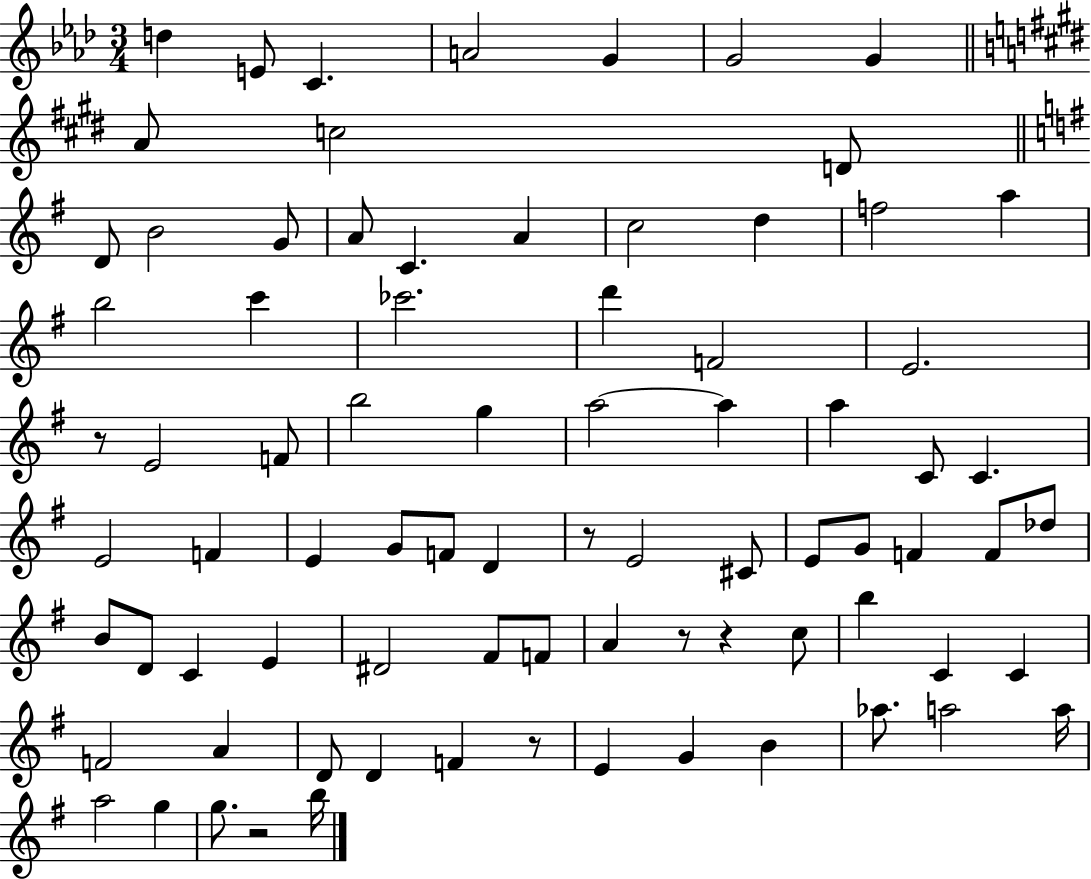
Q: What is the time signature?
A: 3/4